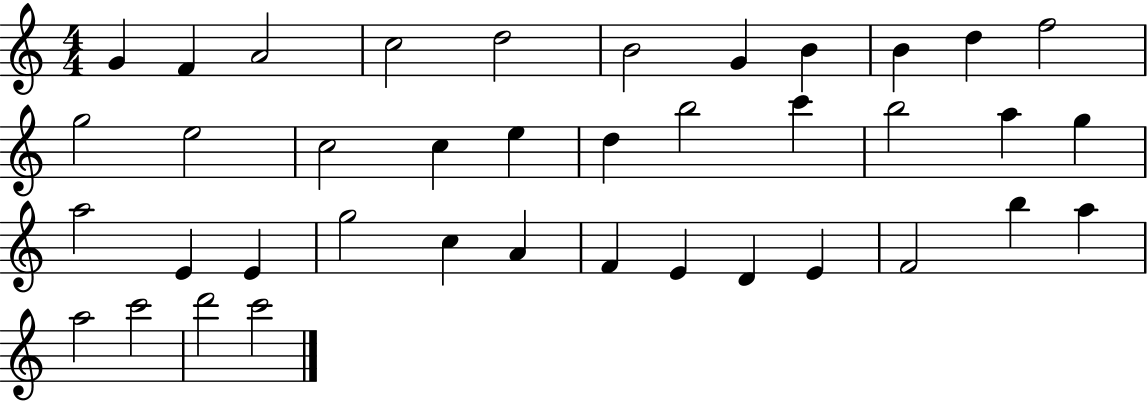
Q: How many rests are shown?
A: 0